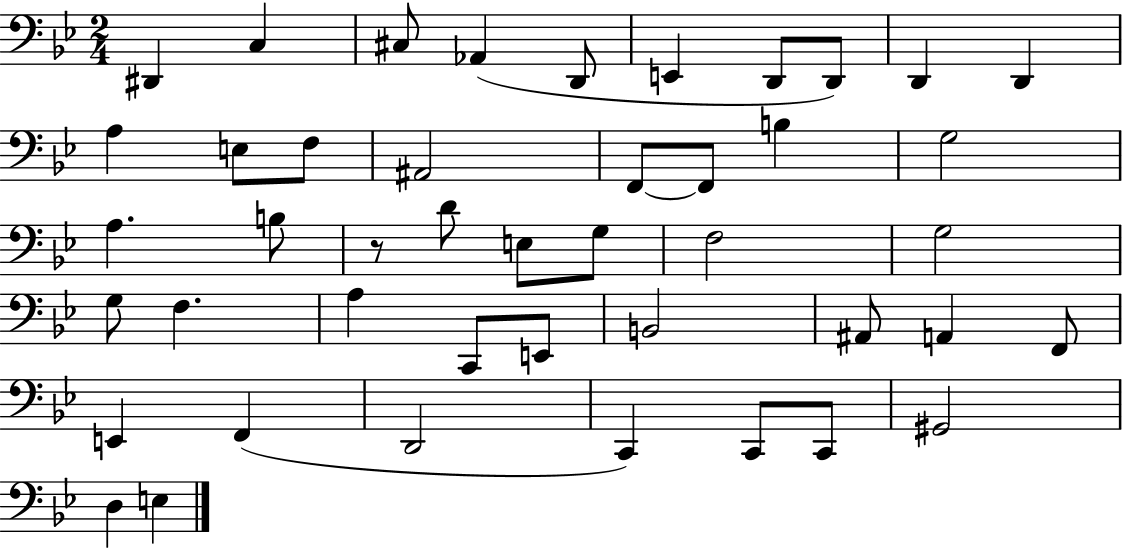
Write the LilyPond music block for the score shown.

{
  \clef bass
  \numericTimeSignature
  \time 2/4
  \key bes \major
  dis,4 c4 | cis8 aes,4( d,8 | e,4 d,8 d,8) | d,4 d,4 | \break a4 e8 f8 | ais,2 | f,8~ f,8 b4 | g2 | \break a4. b8 | r8 d'8 e8 g8 | f2 | g2 | \break g8 f4. | a4 c,8 e,8 | b,2 | ais,8 a,4 f,8 | \break e,4 f,4( | d,2 | c,4) c,8 c,8 | gis,2 | \break d4 e4 | \bar "|."
}